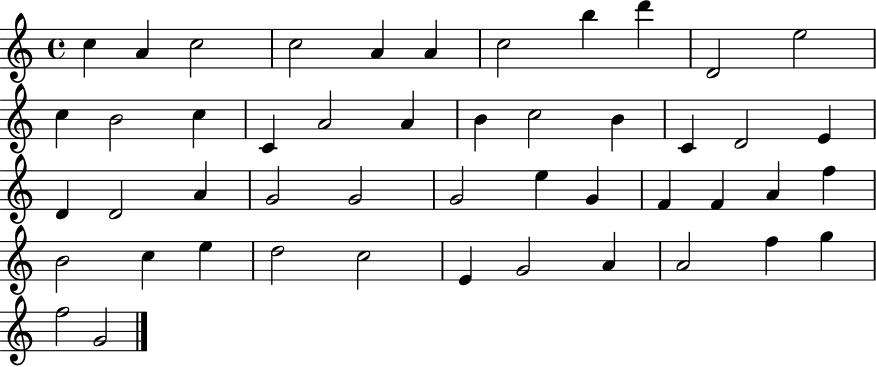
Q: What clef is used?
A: treble